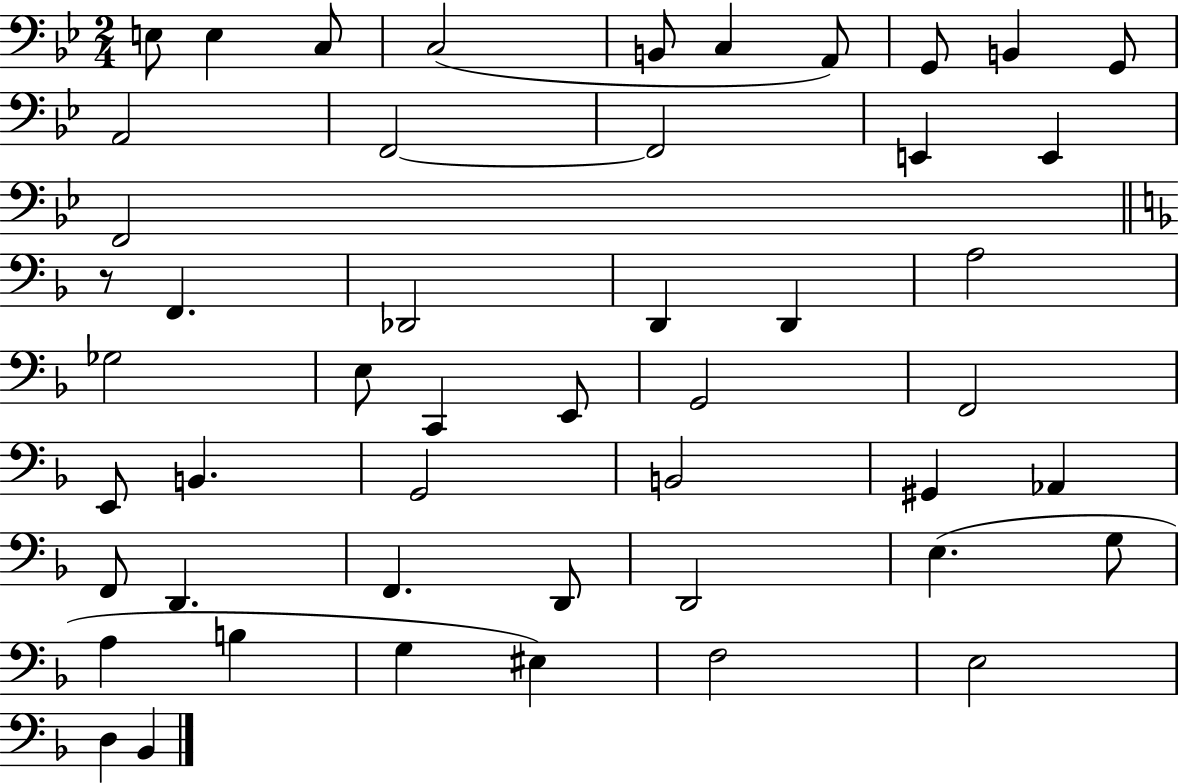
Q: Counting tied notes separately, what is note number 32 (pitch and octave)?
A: G#2